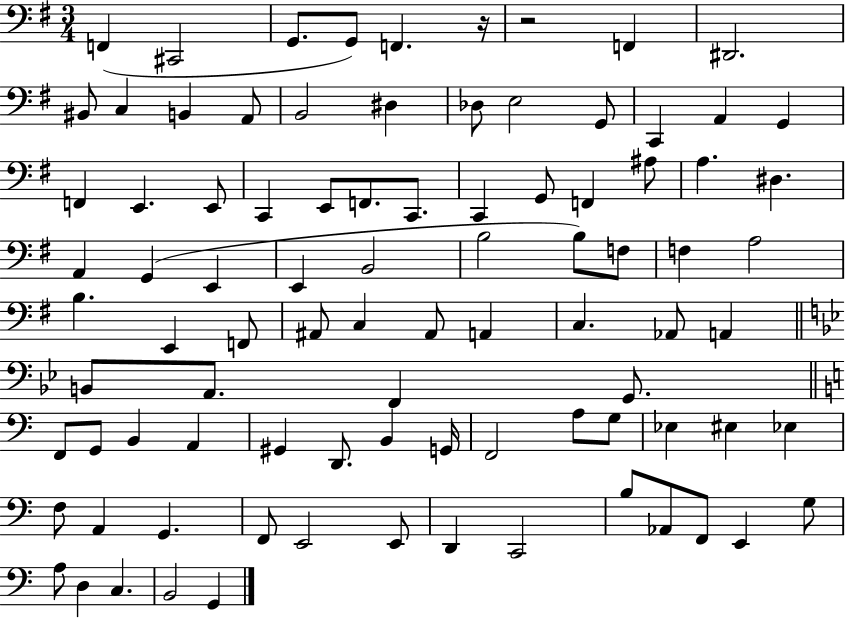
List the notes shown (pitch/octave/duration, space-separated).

F2/q C#2/h G2/e. G2/e F2/q. R/s R/h F2/q D#2/h. B#2/e C3/q B2/q A2/e B2/h D#3/q Db3/e E3/h G2/e C2/q A2/q G2/q F2/q E2/q. E2/e C2/q E2/e F2/e. C2/e. C2/q G2/e F2/q A#3/e A3/q. D#3/q. A2/q G2/q E2/q E2/q B2/h B3/h B3/e F3/e F3/q A3/h B3/q. E2/q F2/e A#2/e C3/q A#2/e A2/q C3/q. Ab2/e A2/q B2/e A2/e. F2/q G2/e. F2/e G2/e B2/q A2/q G#2/q D2/e. B2/q G2/s F2/h A3/e G3/e Eb3/q E#3/q Eb3/q F3/e A2/q G2/q. F2/e E2/h E2/e D2/q C2/h B3/e Ab2/e F2/e E2/q G3/e A3/e D3/q C3/q. B2/h G2/q